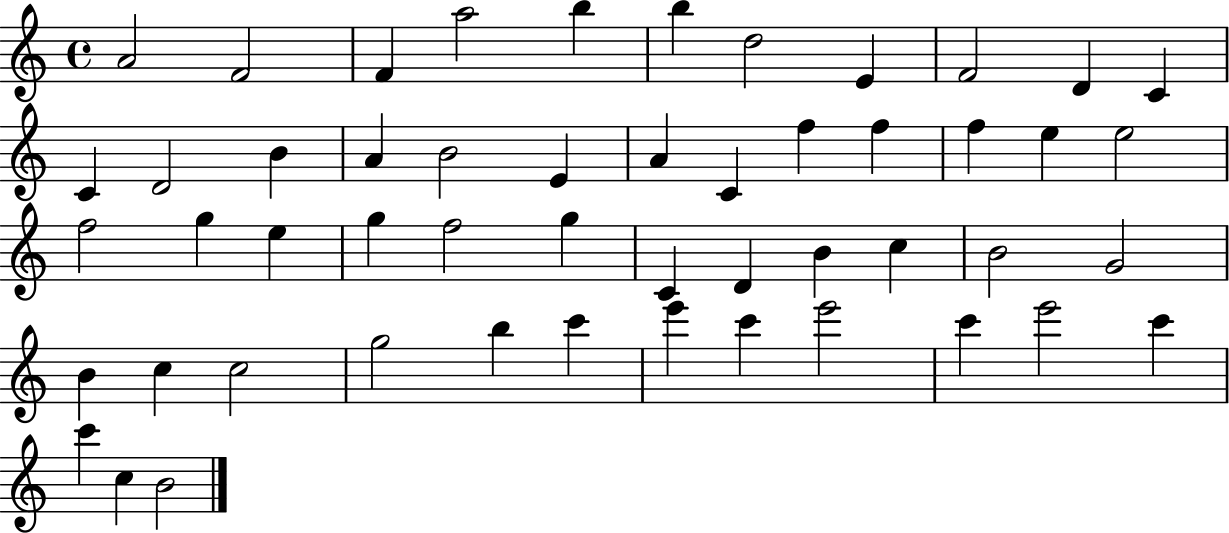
{
  \clef treble
  \time 4/4
  \defaultTimeSignature
  \key c \major
  a'2 f'2 | f'4 a''2 b''4 | b''4 d''2 e'4 | f'2 d'4 c'4 | \break c'4 d'2 b'4 | a'4 b'2 e'4 | a'4 c'4 f''4 f''4 | f''4 e''4 e''2 | \break f''2 g''4 e''4 | g''4 f''2 g''4 | c'4 d'4 b'4 c''4 | b'2 g'2 | \break b'4 c''4 c''2 | g''2 b''4 c'''4 | e'''4 c'''4 e'''2 | c'''4 e'''2 c'''4 | \break c'''4 c''4 b'2 | \bar "|."
}